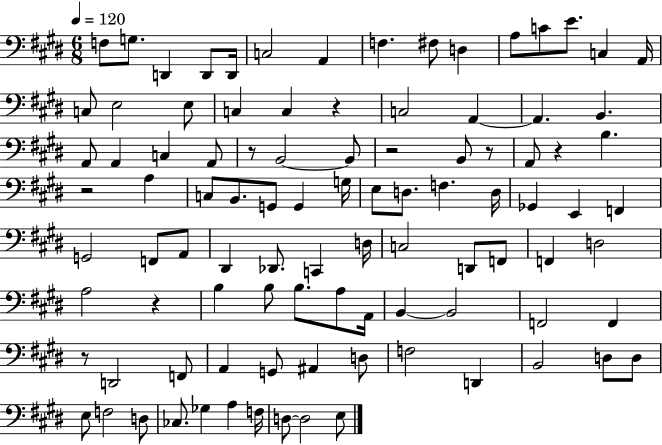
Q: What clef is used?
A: bass